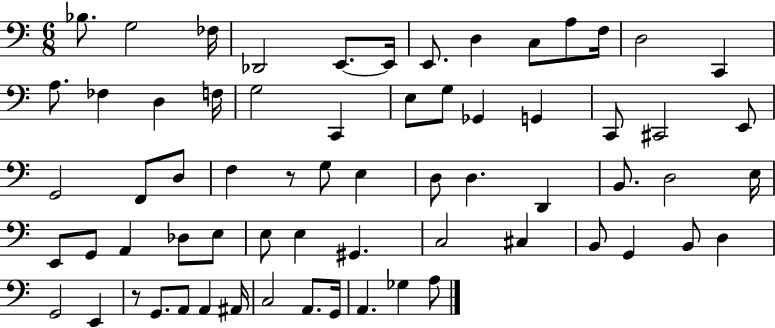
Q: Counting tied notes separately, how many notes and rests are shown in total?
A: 66